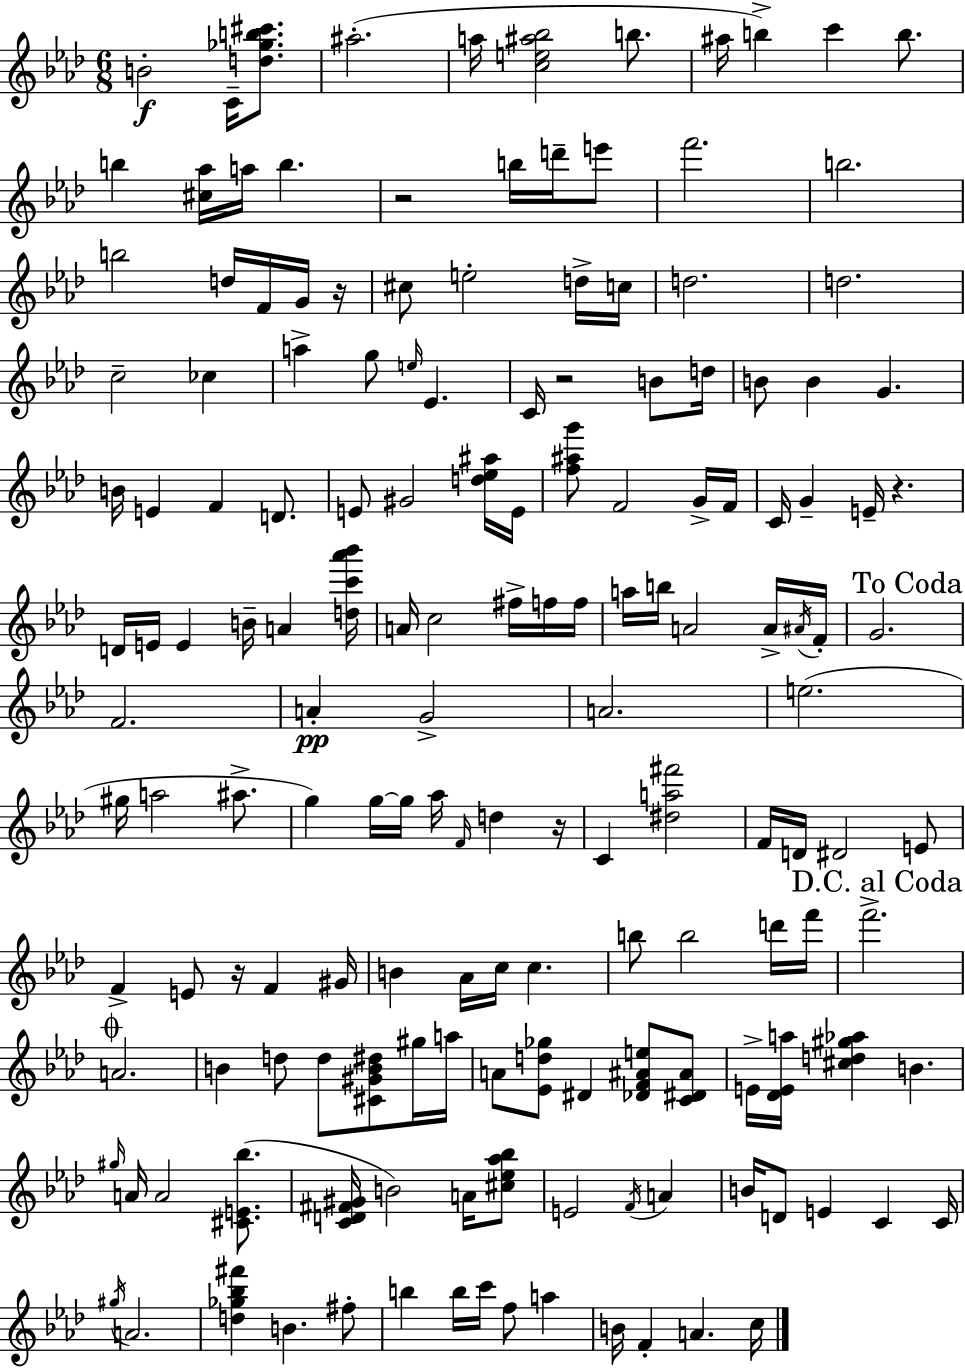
B4/h C4/s [D5,Gb5,B5,C#6]/e. A#5/h. A5/s [C5,E5,A#5,Bb5]/h B5/e. A#5/s B5/q C6/q B5/e. B5/q [C#5,Ab5]/s A5/s B5/q. R/h B5/s D6/s E6/e F6/h. B5/h. B5/h D5/s F4/s G4/s R/s C#5/e E5/h D5/s C5/s D5/h. D5/h. C5/h Cb5/q A5/q G5/e {E5/s} Eb4/q. C4/s R/h B4/e D5/s B4/e B4/q G4/q. B4/s E4/q F4/q D4/e. E4/e G#4/h [D5,Eb5,A#5]/s E4/s [F5,A#5,G6]/e F4/h G4/s F4/s C4/s G4/q E4/s R/q. D4/s E4/s E4/q B4/s A4/q [D5,C6,Ab6,Bb6]/s A4/s C5/h F#5/s F5/s F5/s A5/s B5/s A4/h A4/s {A#4/s} F4/s G4/h. F4/h. A4/q G4/h A4/h. E5/h. G#5/s A5/h A#5/e. G5/q G5/s G5/s Ab5/s {F4/s} D5/q R/s C4/q [D#5,A5,F#6]/h F4/s D4/s D#4/h E4/e F4/q E4/e R/s F4/q G#4/s B4/q Ab4/s C5/s C5/q. B5/e B5/h D6/s F6/s F6/h. A4/h. B4/q D5/e D5/e [C#4,G#4,B4,D#5]/e G#5/s A5/s A4/e [Eb4,D5,Gb5]/e D#4/q [Db4,F4,A#4,E5]/e [C4,D#4,A#4]/e E4/s [Db4,E4,A5]/s [C#5,D5,G#5,Ab5]/q B4/q. {G#5/s} A4/s A4/h [C#4,E4,Bb5]/e. [C4,D4,F#4,G#4]/s B4/h A4/s [C#5,Eb5,Ab5,Bb5]/e E4/h {F4/s} A4/q B4/s D4/e E4/q C4/q C4/s {G#5/s} A4/h. [D5,Gb5,Bb5,F#6]/q B4/q. F#5/e B5/q B5/s C6/s F5/e A5/q B4/s F4/q A4/q. C5/s